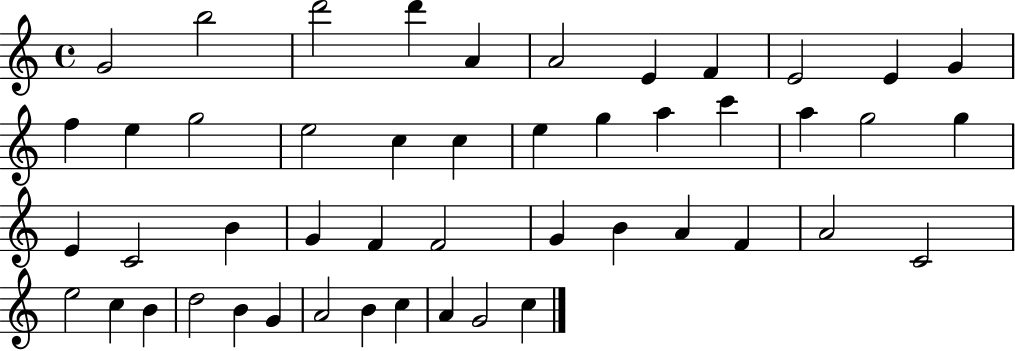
G4/h B5/h D6/h D6/q A4/q A4/h E4/q F4/q E4/h E4/q G4/q F5/q E5/q G5/h E5/h C5/q C5/q E5/q G5/q A5/q C6/q A5/q G5/h G5/q E4/q C4/h B4/q G4/q F4/q F4/h G4/q B4/q A4/q F4/q A4/h C4/h E5/h C5/q B4/q D5/h B4/q G4/q A4/h B4/q C5/q A4/q G4/h C5/q